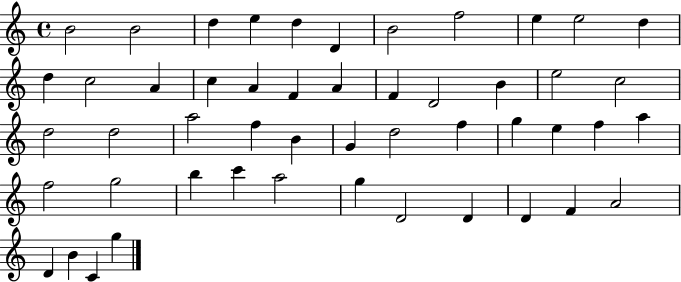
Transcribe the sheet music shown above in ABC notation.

X:1
T:
M:C
L:1/8
K:C
B4 B4 | d2 e2 d2 D2 | B4 f4 | e2 e4 d2 |
d2 c4 A2 | c2 A2 F2 A2 | F2 D4 B2 | e4 c4 |
d4 d4 | a4 f2 B2 | G2 d4 f2 | g2 e2 f2 a2 |
f4 g4 | b2 c'2 a4 | g2 D4 D2 | D2 F2 A4 |
D2 B2 C2 g2 |]